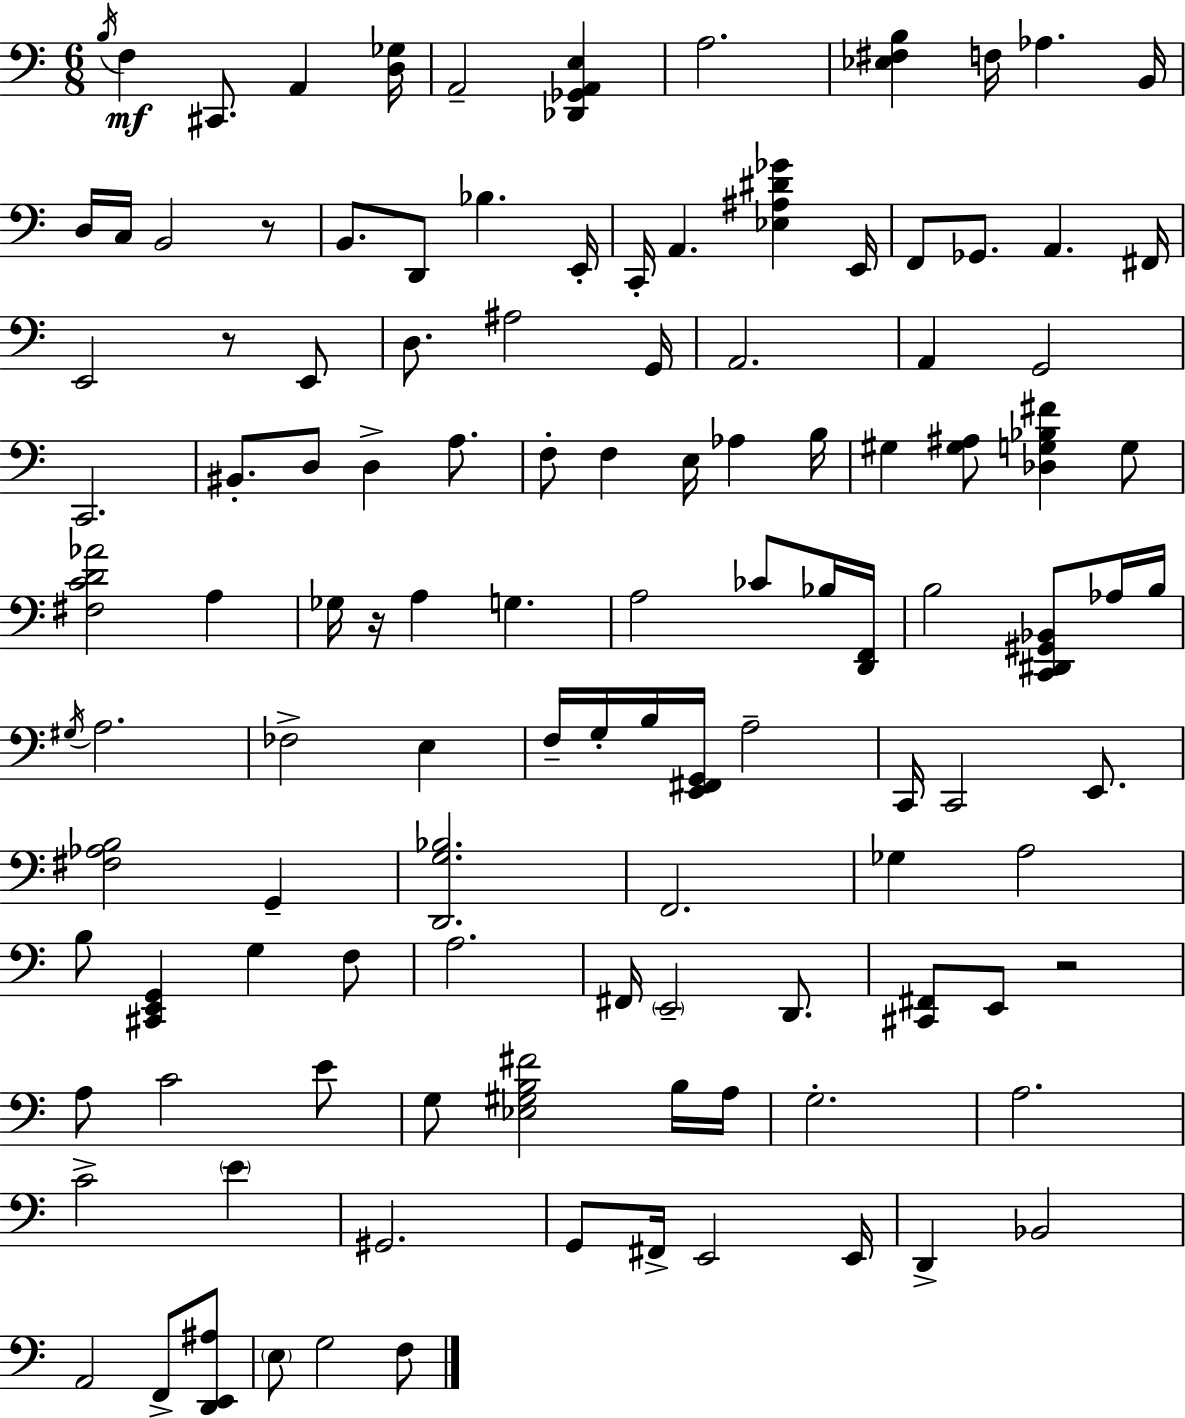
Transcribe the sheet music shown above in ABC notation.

X:1
T:
M:6/8
L:1/8
K:C clef=bass
{/B,/2} !mf!F,2 ^C,,3/2 A,,2 [D,_G,]/2 | !tenuto!A,,4 [_D,,_G,,A,,E,]2 | A,6 | [_E,^F,B,]2 =F,/2 _A,3 B,,/2 |
D,/2 C,/2 B,,4 z | B,,3/2 D,, _B,3 .E,,/2 | .C,,/2 A,,3 [_E,^A,^D_G]2 =E,,/2 | F,, _G,,3/2 A,,3 ^F,,/2 |
E,,4 z E,, | D,3/2 ^A,4 G,,/2 | A,,6 | A,,2 G,,4 |
C,,6 | .^B,,3/2 D, !accent!D,2 A,3/2 | .F, F,2 E,/2 _A,2 B,/2 | ^G,2 [^G,^A,] [_D,=G,_B,^F]2 =G, |
[^F,CD_A]4 =A,2 | _G,/2 z/2 A,2 =G,3 | A,4 _C _B,/2 [D,,F,,]/2 | B,4 [C,,^D,,^G,,_B,,] _A,/2 =B,/2 |
{/^G,/2} A,6 | !accent!_F,4 E,2 | !tenuto!F,/2 .G,/2 B,/2 [E,,^F,,G,,]/2 !tenuto!A,4 | C,,/2 C,,4 E,,3/2 |
[^F,_A,B,]4 !tenuto!G,,2 | [D,,G,_B,]6 | F,,6 | _G,2 A,4 |
B, [^C,,E,,G,,]2 G,2 F, | A,6 | ^F,,/2 !tenuto!E,,4 D,,3/2 | [^C,,^F,,] E,, z4 |
A, C4 E | G, [_E,^G,B,^F]4 B,/2 A,/2 | .G,6 | A,6 |
!accent!C4 E2 | ^G,,6 | G,, !accent!^F,,/2 E,,4 E,,/2 | !accent!D,,2 _B,,4 |
A,,4 !accent!F,, [D,,E,,^A,] | E, G,4 F, |]